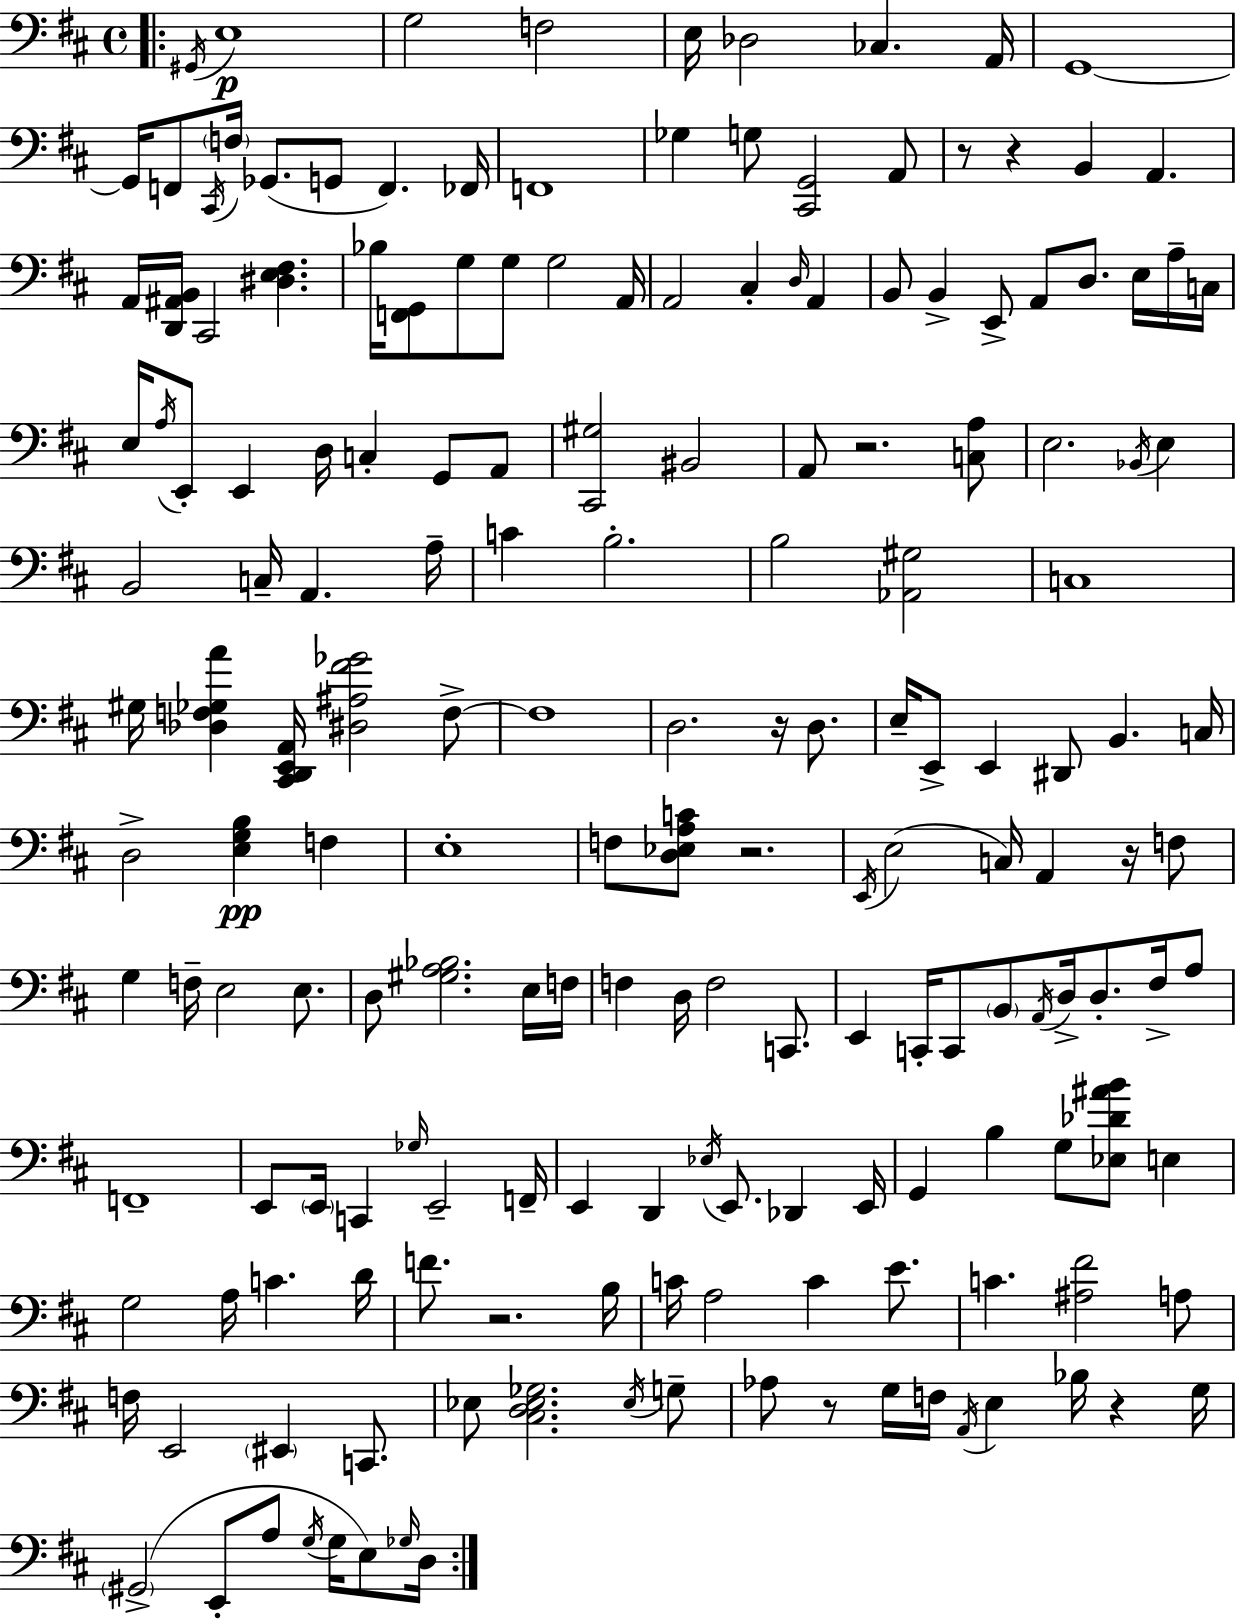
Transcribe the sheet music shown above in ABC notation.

X:1
T:
M:C
L:1/8
K:D clef=bass
|: {/^G,,/2} !p!E,8 | G,4 =F,4 | E,/2 _D,4 _C,3 A,,/2 | G,,8- |
G,,/2 =F,, {/C,,/2} =F,/2 (_G,,3/2 =G,, =F,,3) _F,,/2 | =F,,8 | _G,2 =G, [C,,=G,,]4 A,, | z z2 B,,2 A,,3 |
A,,/2 [D,,^A,,B,,]/2 C,,4 [^D,E,F,]3 | _B,/2 [=F,,G,,] G, G, G,4 A,,/2 | A,,4 .C,2 {D,/2} A,,2 | B,, !accent!B,,2 !accent!E,, A,, D,3/2 E,/2 !tenuto!A,/2 =C,/2 |
E,/2 {/A,/2} .E,, E,,2 D,/2 .=C,2 G,, A,, | [C,,^G,]4 ^B,,4 | A,, z6 [=C,A,] | E,6 {/_B,,/2} E,2 |
B,,4 !tenuto!=C,/2 A,,3 !tenuto!A,/2 | =C2 .B,6 | B,4 [_A,,^G,]4 | =C,8 |
^G,/2 [_D,=F,_G,A]2 [C,,=D,,E,,A,,]/2 [^D,^A,^F_G]4 !accent!=F,- | =F,8 | D,6 z/2 D,3/2 | !tenuto!E,/2 !accent!E,, E,,2 ^D,, B,,3 =C,/2 |
!accent!D,4 !pp![E,G,B,]2 =F,2 | .E,8 | =F, [D,_E,A,=C] z6 | {/E,,/2} (E,4 =C,/2) A,,2 z/2 =F, |
G,2 !tenuto!=F,/2 E,4 E,3/2 | D, [^G,A,_B,]6 E,/2 =F,/2 | =F,2 D,/2 =F,4 =C,,3/2 | E,,2 .=C,,/2 =C,, B,, {/A,,/2} !accent!D,/2 .D,3/2 !accent!F,/2 A, |
!tenuto!=F,,8 | E,, E,,/2 =C,,2 {_G,/2} !tenuto!E,,4 !tenuto!=F,,/2 | E,,2 D,,2 {/_E,/2} =E,,3/2 _D,,2 =E,,/2 | G,,2 B,2 G, [_E,_D^AB] =E,2 |
G,4 A,/2 =C3 D/2 | =F3/2 z6 B,/2 | =C/2 A,4 =C2 E3/2 | =C3 [^A,F]4 =A, |
=F,/2 E,,4 ^E,,2 =C,,3/2 | _E, [C,D,_E,_G,]6 {/_E,/2} !tenuto!=G, | _A, z G,/2 =F,/2 {/=A,,/2} E,2 _B,/2 z2 G,/2 | (!accent!^G,,4 .E,, A, {/=G,/2} =G,/2 E,) {_G,/2} D,/2 :|